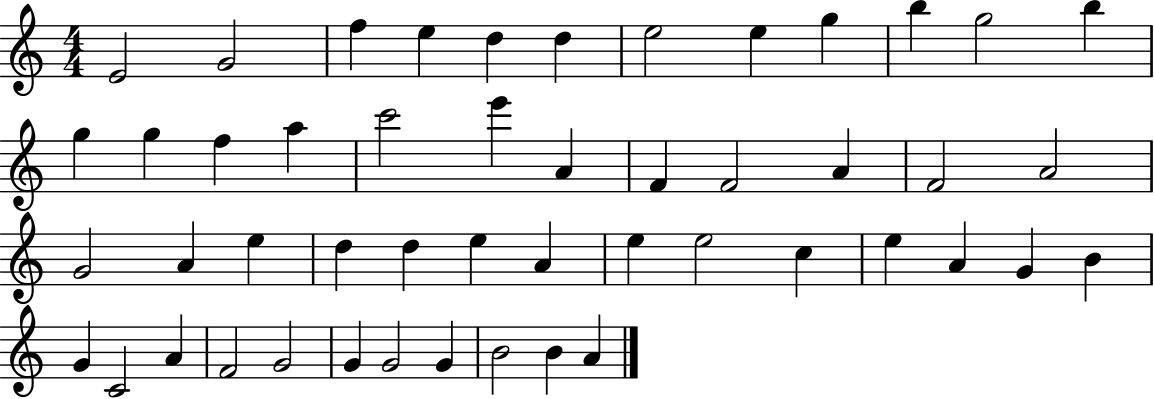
{
  \clef treble
  \numericTimeSignature
  \time 4/4
  \key c \major
  e'2 g'2 | f''4 e''4 d''4 d''4 | e''2 e''4 g''4 | b''4 g''2 b''4 | \break g''4 g''4 f''4 a''4 | c'''2 e'''4 a'4 | f'4 f'2 a'4 | f'2 a'2 | \break g'2 a'4 e''4 | d''4 d''4 e''4 a'4 | e''4 e''2 c''4 | e''4 a'4 g'4 b'4 | \break g'4 c'2 a'4 | f'2 g'2 | g'4 g'2 g'4 | b'2 b'4 a'4 | \break \bar "|."
}